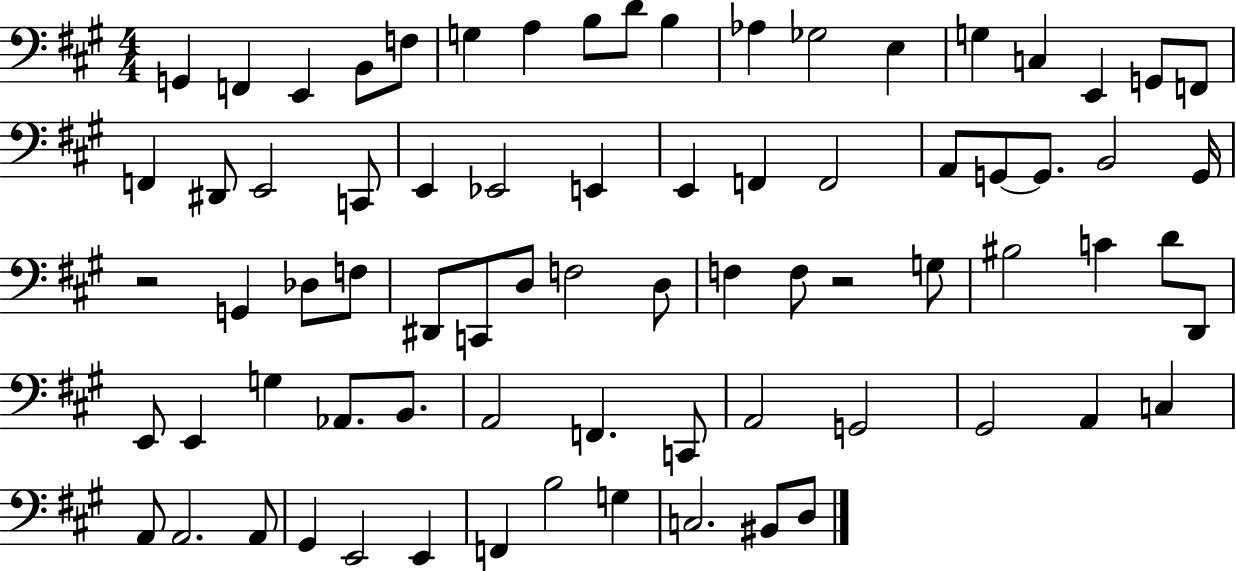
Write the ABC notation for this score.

X:1
T:
M:4/4
L:1/8
K:A clef=bass
=G,,2 =F,,2 E,,2 B,, =F, | =G,2 A,2 B, D B,2 | _A,2 _G,4 E,2 | =G,2 =C,2 E,,2 =G,, =F,, |
=F,,2 ^D,, E,,4 =C,, | E,,2 _E,,4 =E,,2 | E,,2 =F,,2 =F,,4 | A,, =G,,- =G,,3/2 B,,4 =G,,/2 |
z4 =G,,2 _D, =F, | ^D,, =C,, =D, =F,4 =D, | =F,2 =F, z4 =G, | ^B,4 =C2 D D,, |
E,, E,,2 =G,2 _A,,3/2 B,,3/2 | A,,4 =F,,3 =C,, | A,,4 =G,,4 | G,,4 A,,2 =C,2 |
A,, A,,6 A,, | G,,2 E,,4 E,,2 | =F,,2 B,4 =G,2 | =C,6 ^B,, D, |]